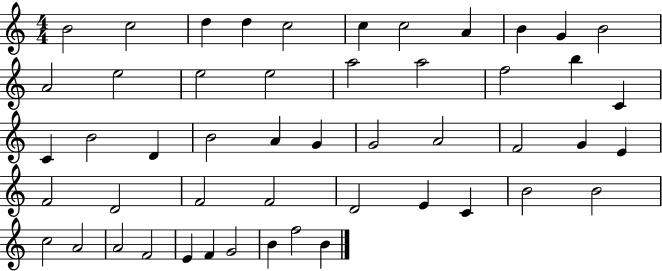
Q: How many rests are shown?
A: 0